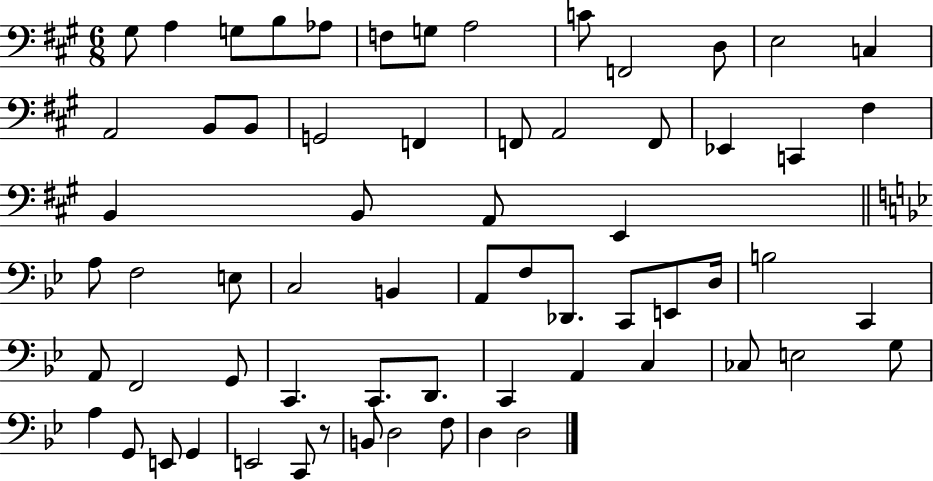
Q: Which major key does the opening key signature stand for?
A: A major